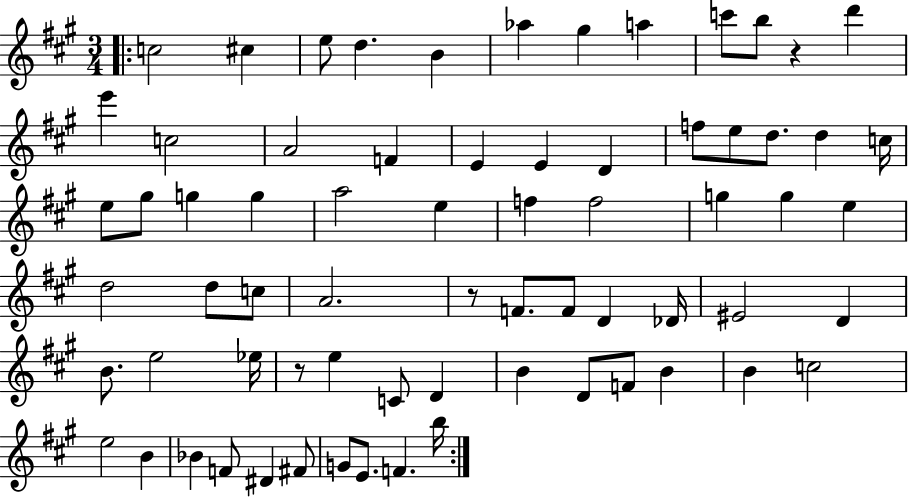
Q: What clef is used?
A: treble